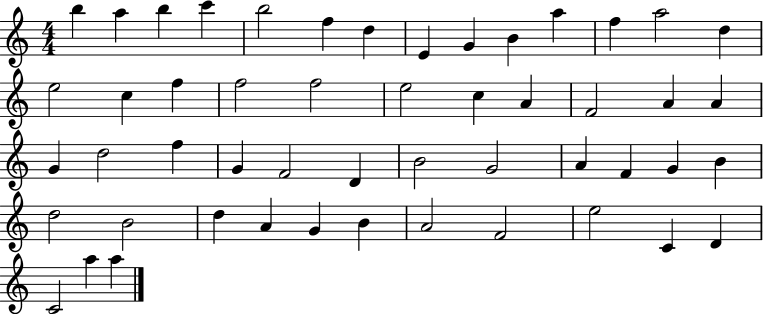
B5/q A5/q B5/q C6/q B5/h F5/q D5/q E4/q G4/q B4/q A5/q F5/q A5/h D5/q E5/h C5/q F5/q F5/h F5/h E5/h C5/q A4/q F4/h A4/q A4/q G4/q D5/h F5/q G4/q F4/h D4/q B4/h G4/h A4/q F4/q G4/q B4/q D5/h B4/h D5/q A4/q G4/q B4/q A4/h F4/h E5/h C4/q D4/q C4/h A5/q A5/q